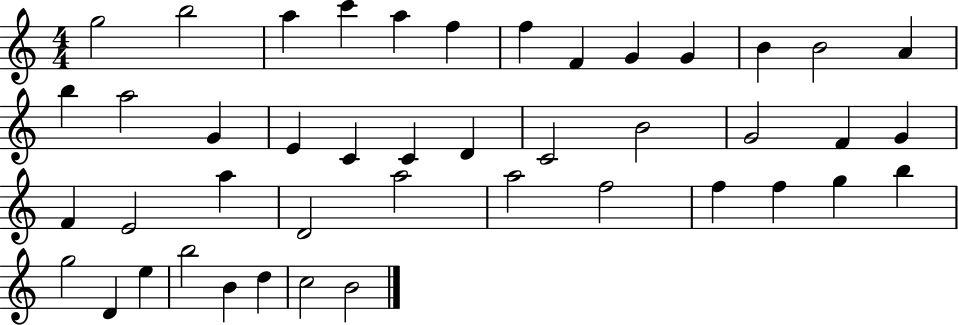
G5/h B5/h A5/q C6/q A5/q F5/q F5/q F4/q G4/q G4/q B4/q B4/h A4/q B5/q A5/h G4/q E4/q C4/q C4/q D4/q C4/h B4/h G4/h F4/q G4/q F4/q E4/h A5/q D4/h A5/h A5/h F5/h F5/q F5/q G5/q B5/q G5/h D4/q E5/q B5/h B4/q D5/q C5/h B4/h